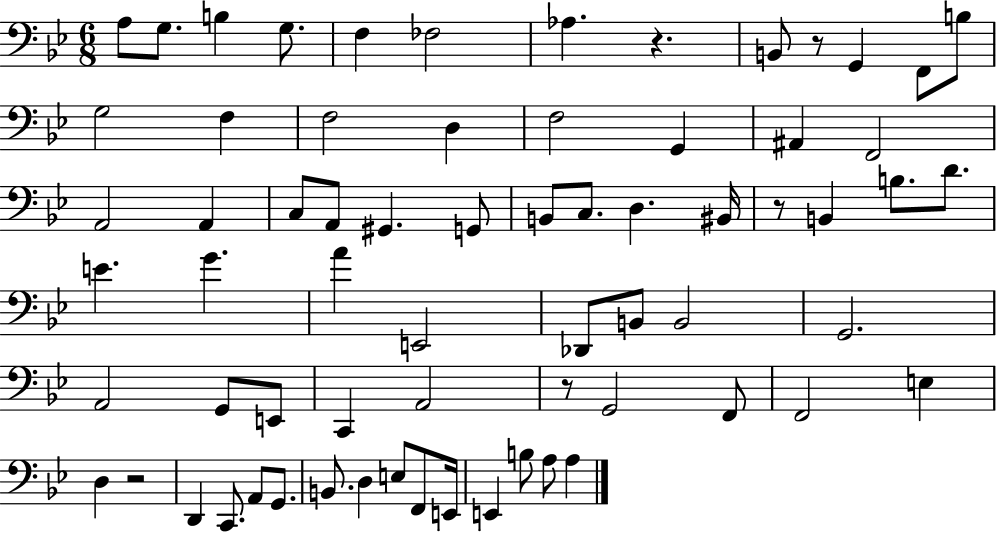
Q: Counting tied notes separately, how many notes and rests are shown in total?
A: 68